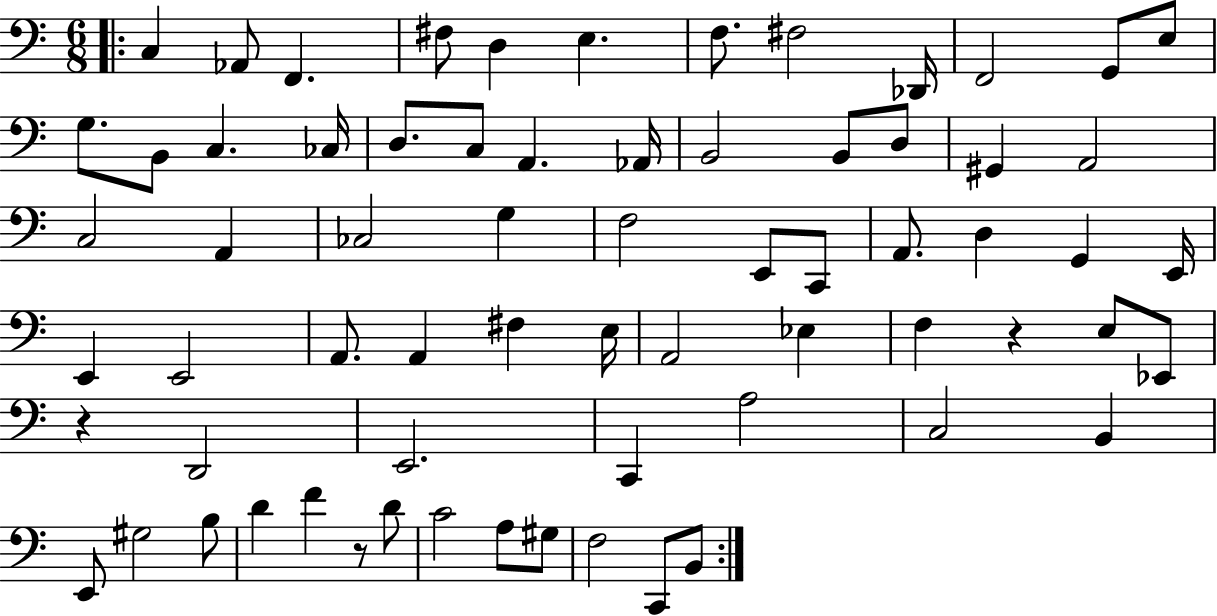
X:1
T:
M:6/8
L:1/8
K:C clef=bass
|: C,2 _A,, F,,3 | ^F, D,2 E,3 | F,3/2 ^F,4 _D,,/2 | F,,4 G,, E, |
G,3/2 B,, C,3 _C,/2 | D,3/2 C, A,,3 _A,,/2 | B,,4 B,, D, | ^G,,2 A,,4 |
C,4 A,,2 | _C,4 G,2 | F,4 E,, C,, | A,,3/2 D,2 G,,2 E,,/2 |
E,,2 E,,4 | A,,3/2 A,,2 ^F,2 E,/2 | A,,4 _E,2 | F,2 z2 E, _E,, |
z2 D,,4 | E,,6 | C,,2 A,4 | C,4 B,,2 |
E,, ^G,4 B, | D2 F2 z D | C4 A, ^G, | F,4 C,, B,, :|